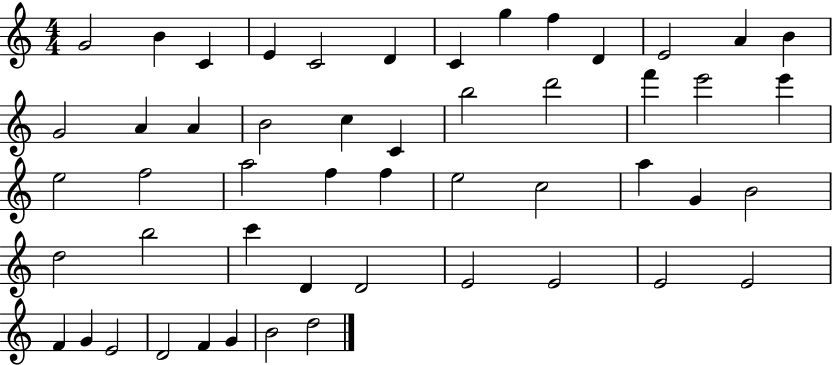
G4/h B4/q C4/q E4/q C4/h D4/q C4/q G5/q F5/q D4/q E4/h A4/q B4/q G4/h A4/q A4/q B4/h C5/q C4/q B5/h D6/h F6/q E6/h E6/q E5/h F5/h A5/h F5/q F5/q E5/h C5/h A5/q G4/q B4/h D5/h B5/h C6/q D4/q D4/h E4/h E4/h E4/h E4/h F4/q G4/q E4/h D4/h F4/q G4/q B4/h D5/h